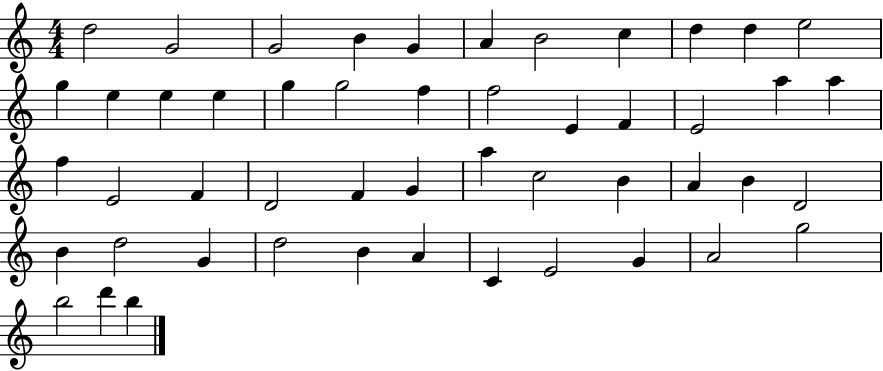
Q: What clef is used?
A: treble